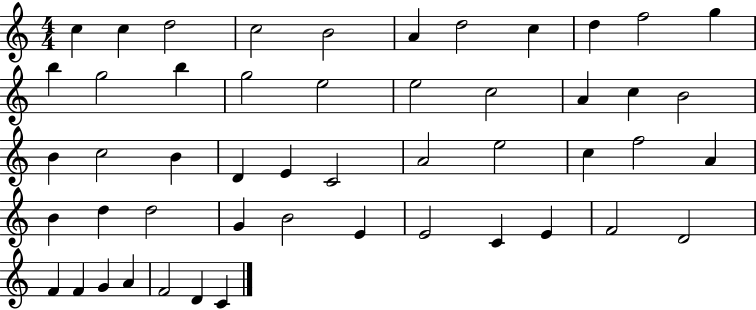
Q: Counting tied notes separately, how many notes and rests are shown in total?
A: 50